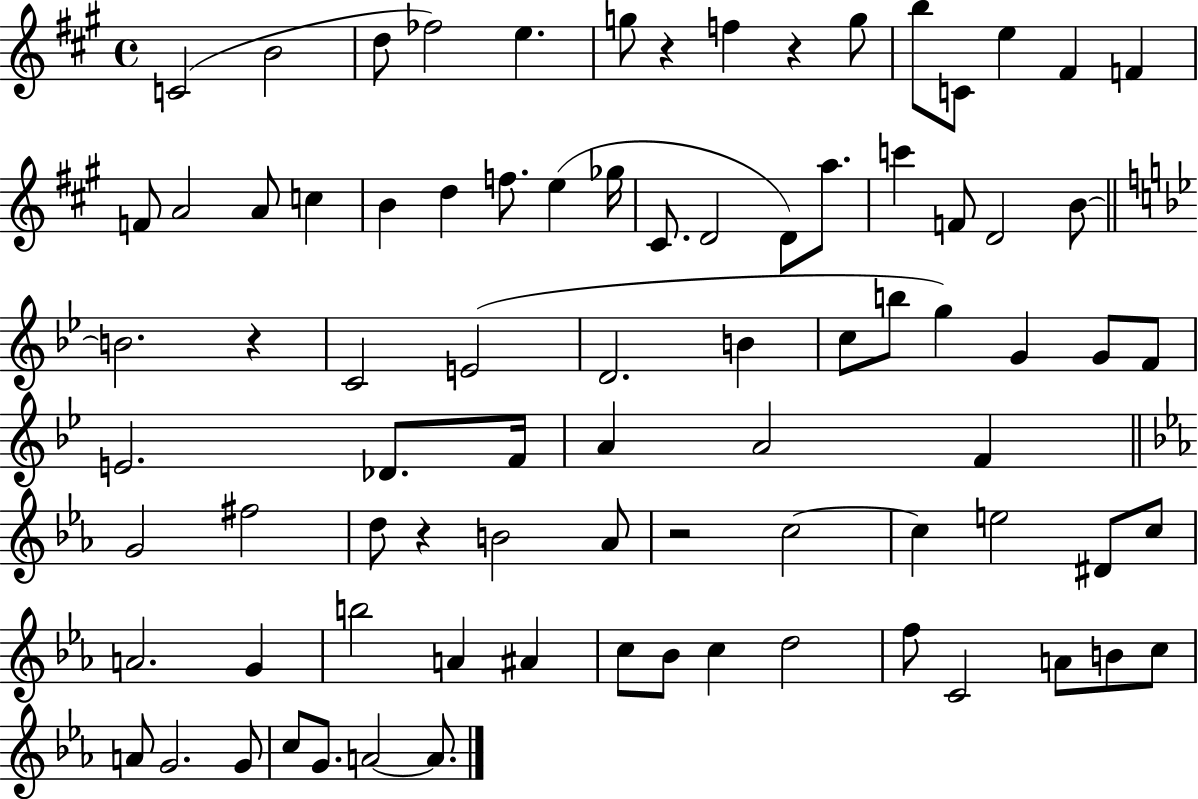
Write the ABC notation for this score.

X:1
T:
M:C
L:1/8
K:A
(=C4 B4 | d _f4) e3 | =g z2 =f2 z2 =g | b =C e2 F2 =F2 |
=F A4 A =c2 | B2 d2 =f3/2 (e2 _g/2 | C3/2 D4 D) a3/2 | =c'2 =F D4 B- ||
K:Bb
=B6 z2 | C4 (=E4 | D6 =B2 | c =b g2) G2 G F |
=E6 _D3/2 F/2 | A2 A4 F2 ||
K:Eb
G4 ^f4 | d z2 =B4 A | z4 c4- | c2 =e4 ^D c |
=A6 G2 | =b4 =A2 ^A2 | c B c2 d4 | f C4 =A =B c |
=A G6 G | c G3/2 =A4- =A3/2 |]